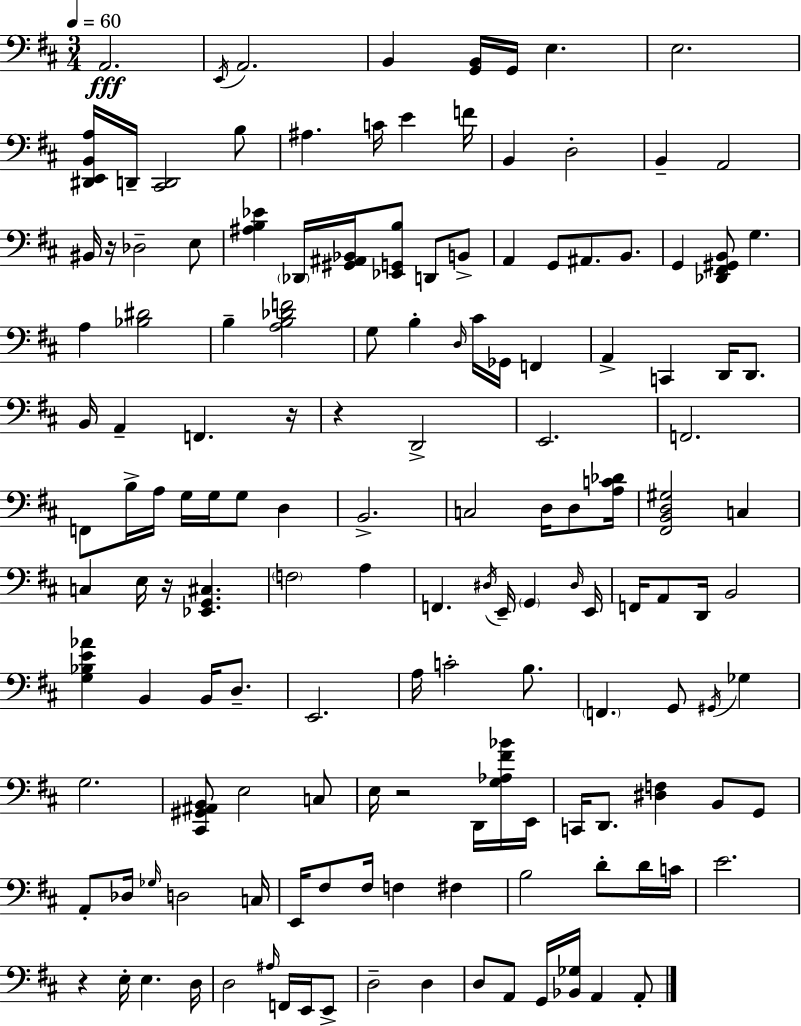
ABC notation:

X:1
T:
M:3/4
L:1/8
Q:1/4=60
K:D clef=bass
!fff!A,,6 | {/E,,/2} A,,6 | B,,2 [G,,B,,]/2 G,,/2 E,3 | E,6 |
[^D,,E,,B,,A,]/2 !tenuto!=D,,/2 [C,,=D,,]4 B, | ^A,3 =C/2 E2 =F/2 | B,,2 .D,4 | !tenuto!B,,2 A,,4 |
^B,,/2 z/2 !tenuto!_D,4 E, | [^A,B,_E]2 _D,,/2 [^G,,^A,,_B,,]/2 [_E,,=G,,=B,] =D,, !accent!=B,, | A,,2 G,, ^A,,3/2 B,,3/2 | G,,2 [_D,,F,,^G,,B,,] =G,3 |
A,2 [_B,^D]4 | !tenuto!B,2 [A,B,_D=F]4 | G, .B,2 {D,/2} C/2 _G,,/2 =F,,2 | !accent!A,,2 =C,,2 D,,/2 D,,3/2 |
B,,/2 !tenuto!A,,2 =F,,3 z/2 | z2 !accent!D,,4 | E,,6 | =F,,6 |
=F,, !accent!B,/2 A,/2 G,/2 G,/2 G, D,2 | !accent!B,,6 | =C,4 D,/2 D, [A,=C_D]/2 | [F,,B,,D,^G,]4 =C,2 |
=C,2 E,/2 z/2 [_E,,G,,^C,]3 | =F,4 A,2 | =F,,3 {/^D,/2} !tenuto!E,,/2 G,,2 {^D,/2} E,,/2 | =F,,/2 A,, D,,/2 B,,4 |
[G,_B,E_A]2 =B,,2 =B,,/2 !tenuto!D,3/2 | E,,6 | A,/2 .=C4 B,3/2 | =F,,3 G,, {/^G,,/2} _G,2 |
G,6 | [C,,^G,,^A,,B,,] E,4 =C, | E,/2 z4 D,,/2 [G,_A,F_B]/2 E,,/2 | =C,,/2 D,,3/2 [^D,=F,]2 B,, G,, |
.A,, _D,/2 {_G,/2} =D,4 =C,/2 | E,,/2 F, F,/2 =F,2 ^F,2 | B,4 .D D/2 =C/2 | E6 |
z2 .E,/2 E,3 D,/2 | D,4 {^A,/2} =F,,/2 E,,/2 !accent!E,, | !tenuto!D,4 D,2 | D, A,, G,,/2 [_B,,_G,]/2 A,,2 .A,, |]